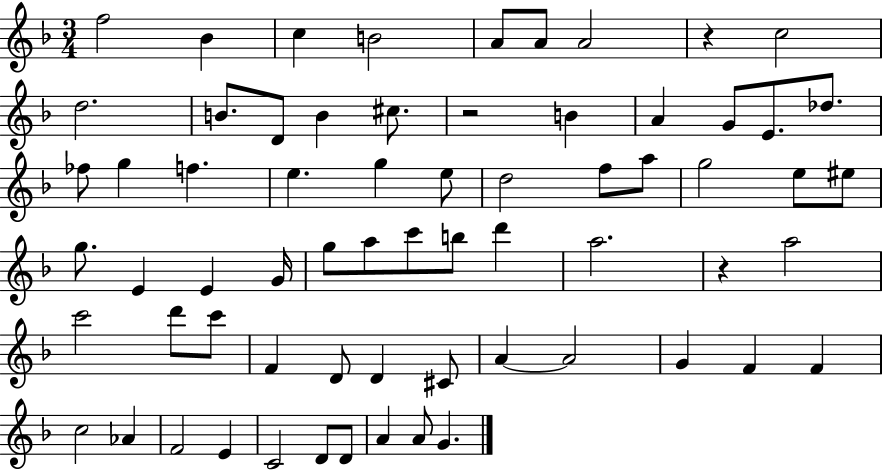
F5/h Bb4/q C5/q B4/h A4/e A4/e A4/h R/q C5/h D5/h. B4/e. D4/e B4/q C#5/e. R/h B4/q A4/q G4/e E4/e. Db5/e. Fb5/e G5/q F5/q. E5/q. G5/q E5/e D5/h F5/e A5/e G5/h E5/e E#5/e G5/e. E4/q E4/q G4/s G5/e A5/e C6/e B5/e D6/q A5/h. R/q A5/h C6/h D6/e C6/e F4/q D4/e D4/q C#4/e A4/q A4/h G4/q F4/q F4/q C5/h Ab4/q F4/h E4/q C4/h D4/e D4/e A4/q A4/e G4/q.